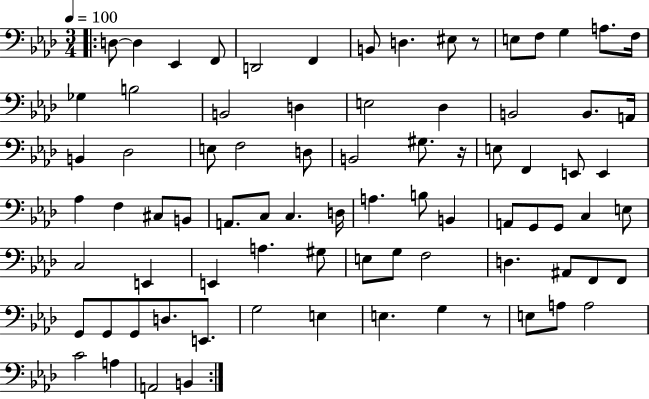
{
  \clef bass
  \numericTimeSignature
  \time 3/4
  \key aes \major
  \tempo 4 = 100
  \repeat volta 2 { \bar ".|:" d8~ d4 ees,4 f,8 | d,2 f,4 | b,8 d4. eis8 r8 | e8 f8 g4 a8. f16 | \break ges4 b2 | b,2 d4 | e2 des4 | b,2 b,8. a,16 | \break b,4 des2 | e8 f2 d8 | b,2 gis8. r16 | e8 f,4 e,8 e,4 | \break aes4 f4 cis8 b,8 | a,8. c8 c4. d16 | a4. b8 b,4 | a,8 g,8 g,8 c4 e8 | \break c2 e,4 | e,4 a4. gis8 | e8 g8 f2 | d4. ais,8 f,8 f,8 | \break g,8 g,8 g,8 d8. e,8. | g2 e4 | e4. g4 r8 | e8 a8 a2 | \break c'2 a4 | a,2 b,4 | }
}